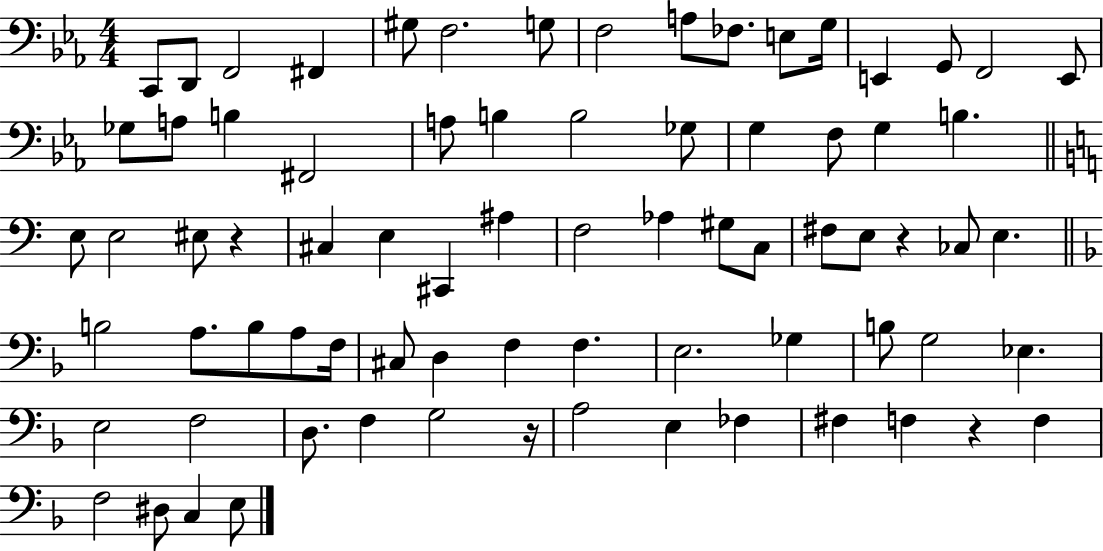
{
  \clef bass
  \numericTimeSignature
  \time 4/4
  \key ees \major
  c,8 d,8 f,2 fis,4 | gis8 f2. g8 | f2 a8 fes8. e8 g16 | e,4 g,8 f,2 e,8 | \break ges8 a8 b4 fis,2 | a8 b4 b2 ges8 | g4 f8 g4 b4. | \bar "||" \break \key c \major e8 e2 eis8 r4 | cis4 e4 cis,4 ais4 | f2 aes4 gis8 c8 | fis8 e8 r4 ces8 e4. | \break \bar "||" \break \key d \minor b2 a8. b8 a8 f16 | cis8 d4 f4 f4. | e2. ges4 | b8 g2 ees4. | \break e2 f2 | d8. f4 g2 r16 | a2 e4 fes4 | fis4 f4 r4 f4 | \break f2 dis8 c4 e8 | \bar "|."
}